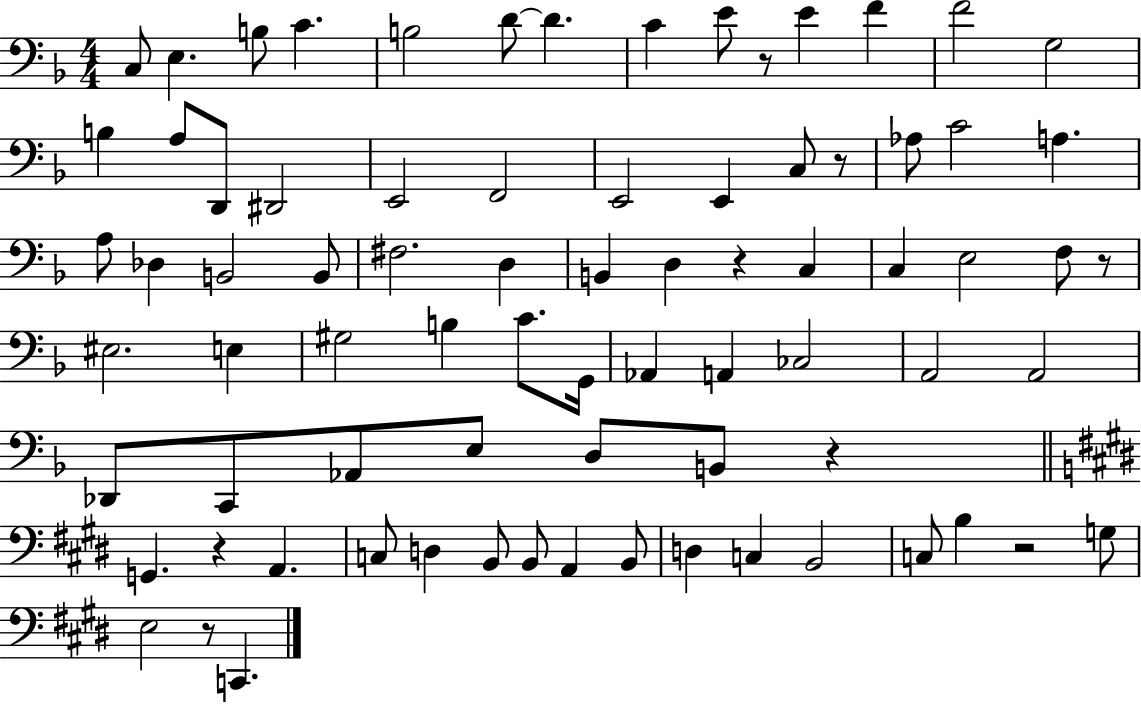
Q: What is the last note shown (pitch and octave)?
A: C2